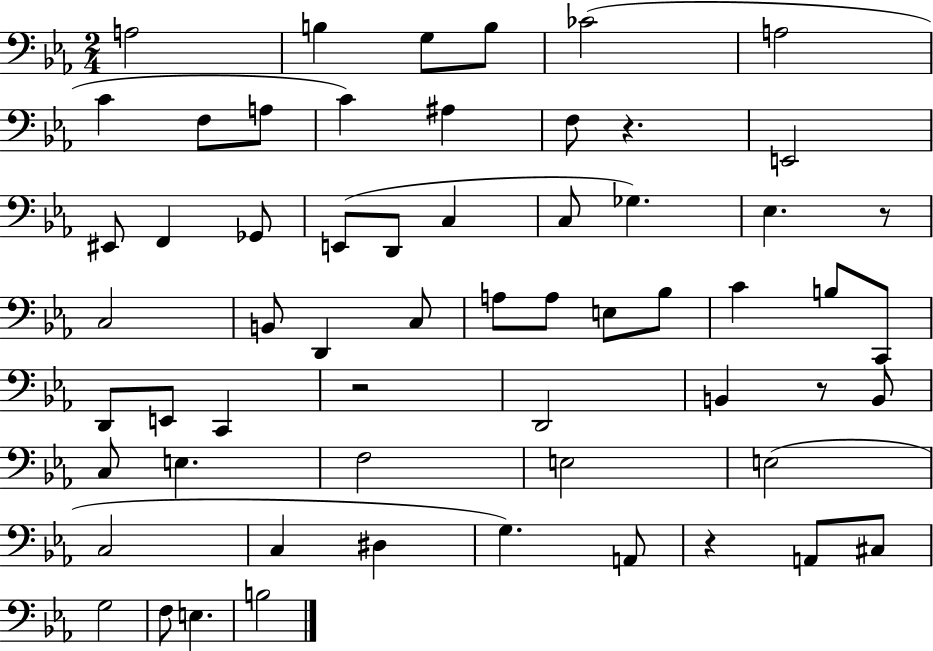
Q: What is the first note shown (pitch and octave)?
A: A3